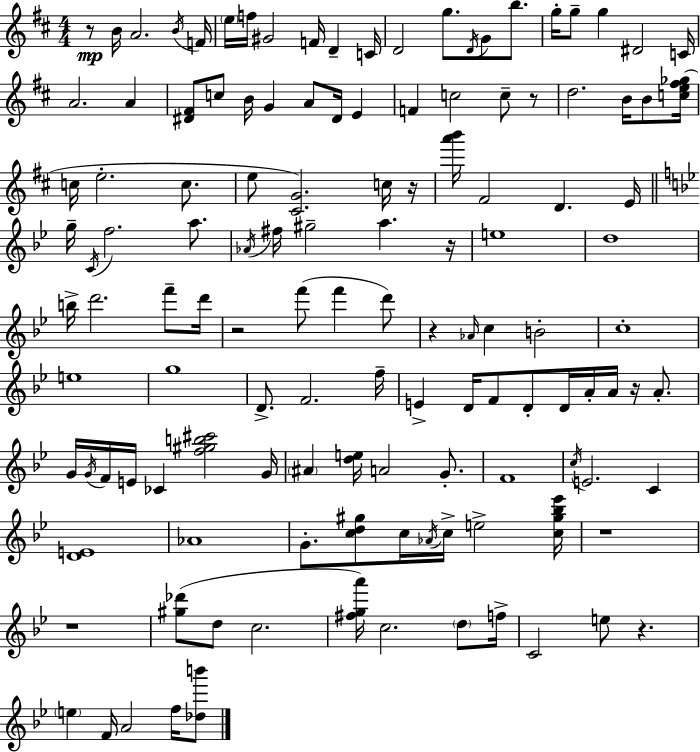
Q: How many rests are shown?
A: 10